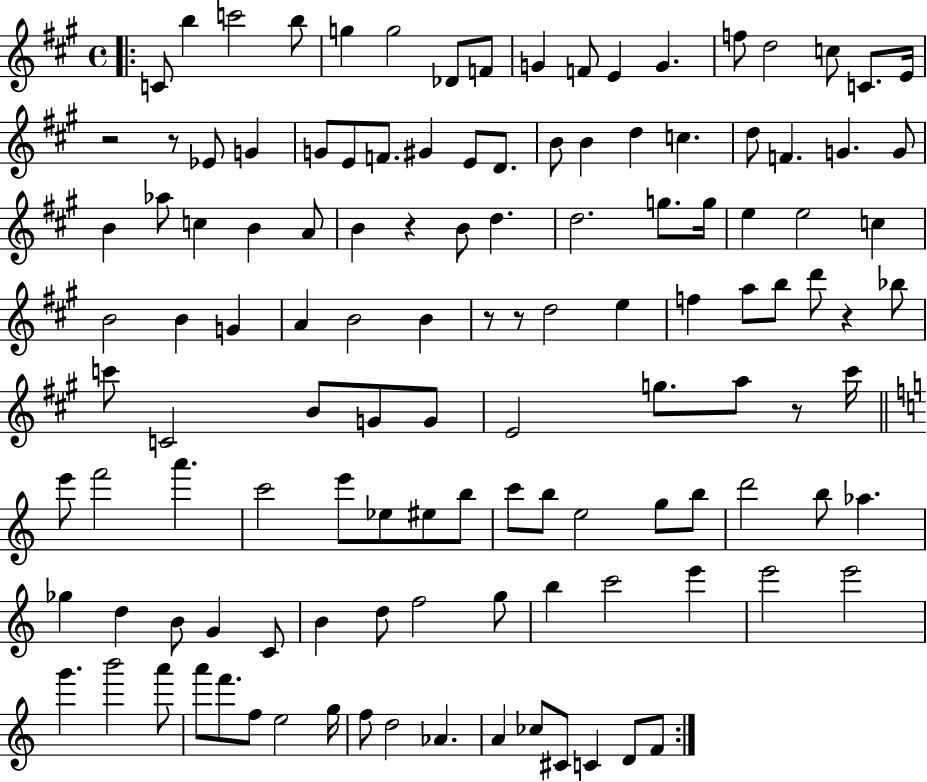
X:1
T:
M:C
L:1/8
K:A
|: =C b2 =c'4 b | =g2 =g4 _D =F | =G2 =F E2 =G3 | =f d4 =c =C3/2 E/2 |
z4 z _E =G2 | =G E =F3/2 ^G2 E D3/2 | B B2 d2 =c3 | d =F3 =G3 =G |
B2 _a =c2 B2 =A | B2 z2 B d3 | d6 =g3/2 =g/2 | e2 e4 =c2 |
B4 B2 =G2 | A2 B4 B2 | z z d4 e2 | =f2 a b d' z2 _b |
=c' =C4 B =G =G | E4 =g3/2 a z c'/2 ||
K:C
e' f'4 a'3 | c'4 e' _e ^e b | c' b e4 g b | d'4 b _a3 |
_g2 d2 B =G2 C | B2 d f4 g | b2 c'4 e'2 | e'4 e'4 |
g'3 b'4 a' | a' f'3/2 f e4 g/2 | f d4 _A3 | A2 _c ^C =C2 D F :|